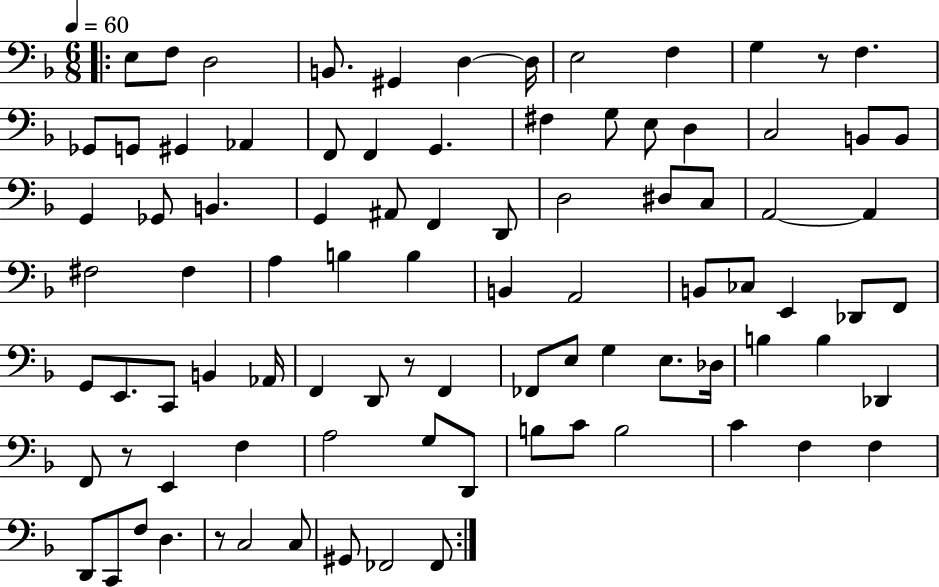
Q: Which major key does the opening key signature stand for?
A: F major